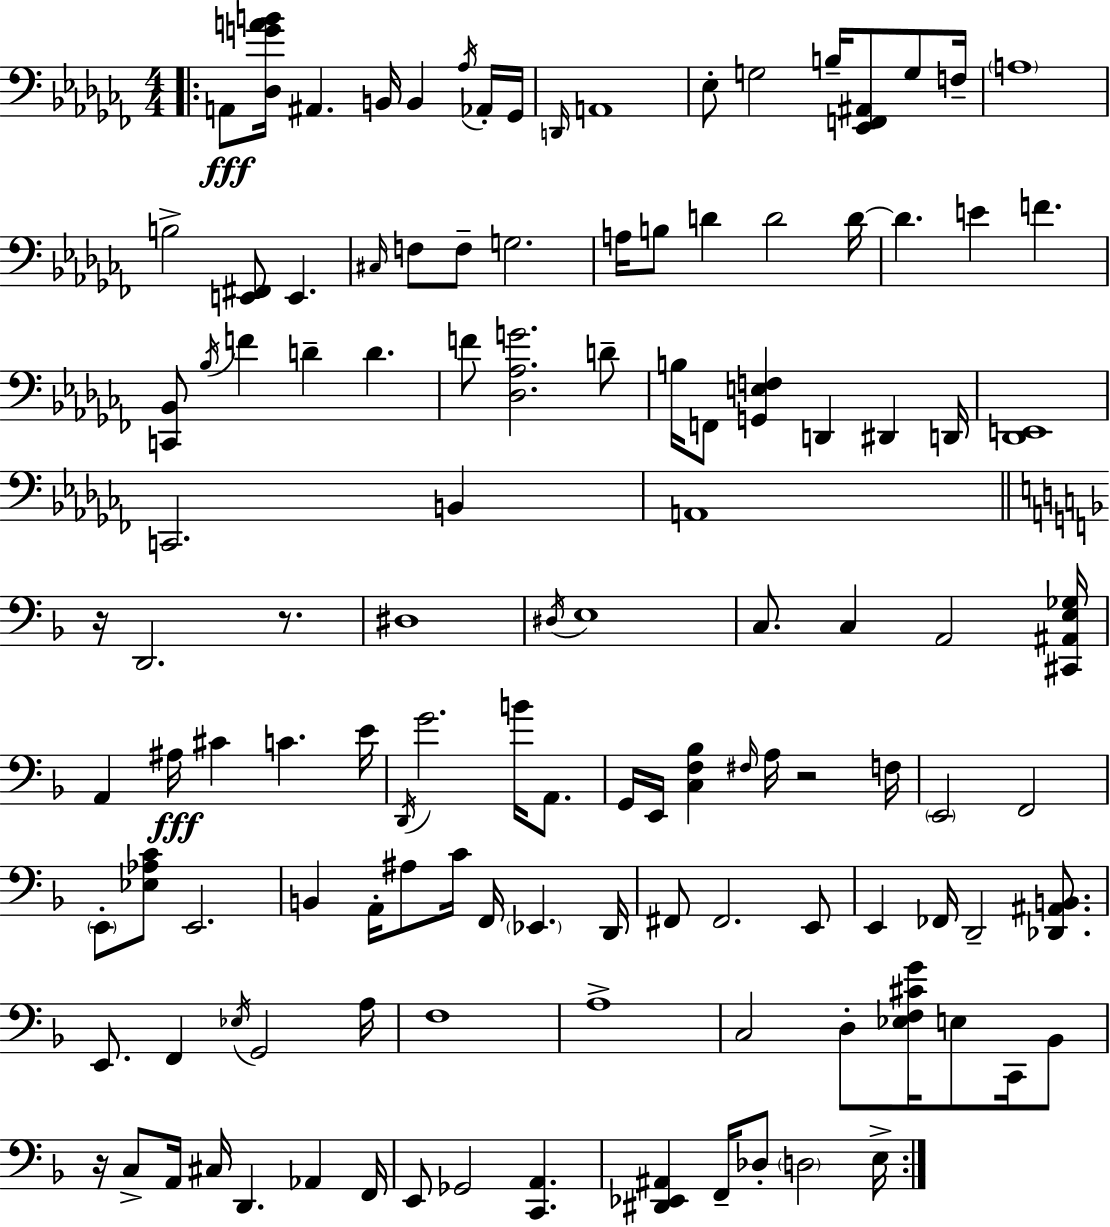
{
  \clef bass
  \numericTimeSignature
  \time 4/4
  \key aes \minor
  \repeat volta 2 { \bar ".|:" a,8\fff <des g' a' b'>16 ais,4. b,16 b,4 \acciaccatura { aes16 } aes,16-. ges,16 | \grace { d,16 } a,1 | ees8-. g2 b16-- <ees, f, ais,>8 g8 f16-- | \parenthesize a1 | \break b2-> <e, fis,>8 e,4. | \grace { cis16 } f8 f8-- g2. | a16 b8 d'4 d'2 d'16~ | d'4. e'4 f'4. | \break <c, bes,>8 \acciaccatura { bes16 } f'4 d'4-- d'4. | f'8 <des aes g'>2. d'8-- | b16 f,8 <g, e f>4 d,4 dis,4 d,16 | <des, e,>1 | \break c,2. b,4 | a,1 | \bar "||" \break \key f \major r16 d,2. r8. | dis1 | \acciaccatura { dis16 } e1 | c8. c4 a,2 <cis, ais, e ges>16 | \break a,4 ais16\fff cis'4 c'4. e'16 | \acciaccatura { d,16 } g'2. b'16 a,8. | g,16 e,16 <c f bes>4 \grace { fis16 } a16 r2 f16 | \parenthesize e,2 f,2 | \break \parenthesize e,8-. <ees aes c'>8 e,2. | b,4 a,16-. ais8 c'16 f,16 \parenthesize ees,4. d,16 | fis,8 fis,2. e,8 | e,4 fes,16 d,2-- <des, ais, b,>8. | \break e,8. f,4 \acciaccatura { ees16 } g,2 a16 | f1 | a1-> | c2 d8-. <ees f cis' g'>16 e8 c,16 bes,8 | \break r16 c8-> a,16 cis16 d,4. aes,4 f,16 | e,8 ges,2 <c, a,>4. | <dis, ees, ais,>4 f,16-- des8-. \parenthesize d2 e16-> | }
}